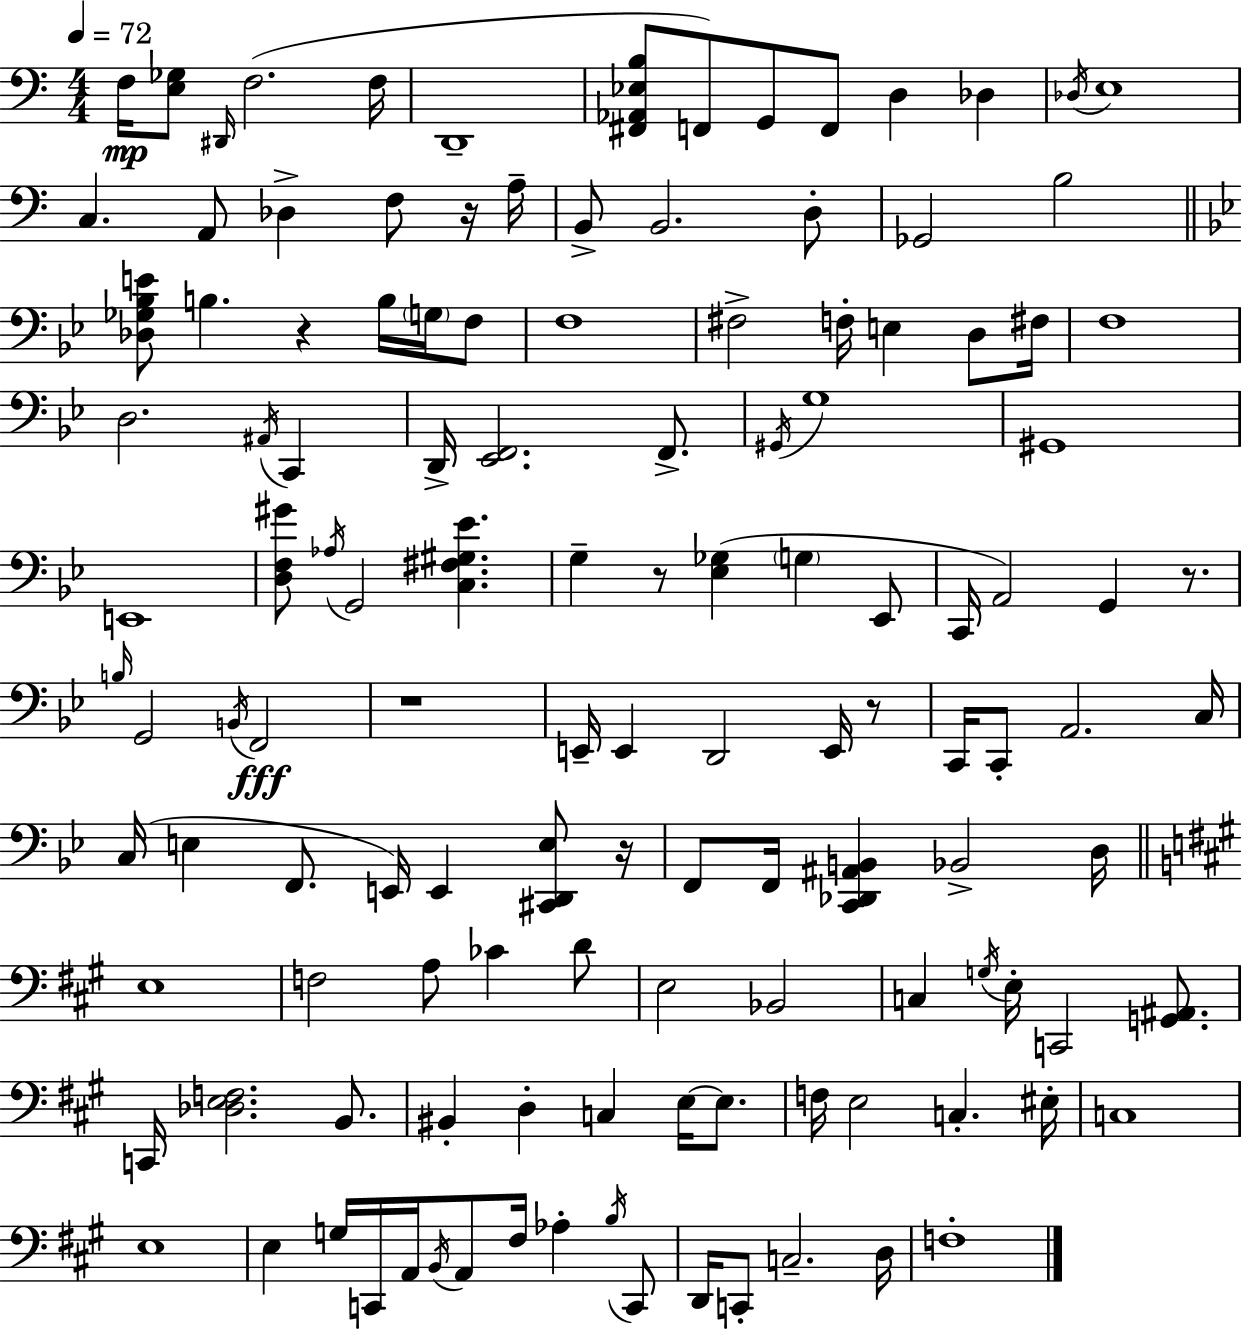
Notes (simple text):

F3/s [E3,Gb3]/e {D#2/s} F3/h. F3/s D2/w [F#2,Ab2,Eb3,B3]/e F2/e G2/e F2/e D3/q Db3/q {Db3/s} E3/w C3/q. A2/e Db3/q F3/e R/s A3/s B2/e B2/h. D3/e Gb2/h B3/h [Db3,Gb3,Bb3,E4]/e B3/q. R/q B3/s G3/s F3/e F3/w F#3/h F3/s E3/q D3/e F#3/s F3/w D3/h. {A#2/s} C2/q D2/s [Eb2,F2]/h. F2/e. {G#2/s} G3/w G#2/w E2/w [D3,F3,G#4]/e {Ab3/s} G2/h [C3,F#3,G#3,Eb4]/q. G3/q R/e [Eb3,Gb3]/q G3/q Eb2/e C2/s A2/h G2/q R/e. {B3/s} G2/h {B2/s} F2/h R/w E2/s E2/q D2/h E2/s R/e C2/s C2/e A2/h. C3/s C3/s E3/q F2/e. E2/s E2/q [C#2,D2,E3]/e R/s F2/e F2/s [C2,Db2,A#2,B2]/q Bb2/h D3/s E3/w F3/h A3/e Cb4/q D4/e E3/h Bb2/h C3/q {G3/s} E3/s C2/h [G2,A#2]/e. C2/s [Db3,E3,F3]/h. B2/e. B#2/q D3/q C3/q E3/s E3/e. F3/s E3/h C3/q. E#3/s C3/w E3/w E3/q G3/s C2/s A2/s {B2/s} A2/e F#3/s Ab3/q {B3/s} C2/e D2/s C2/e C3/h. D3/s F3/w